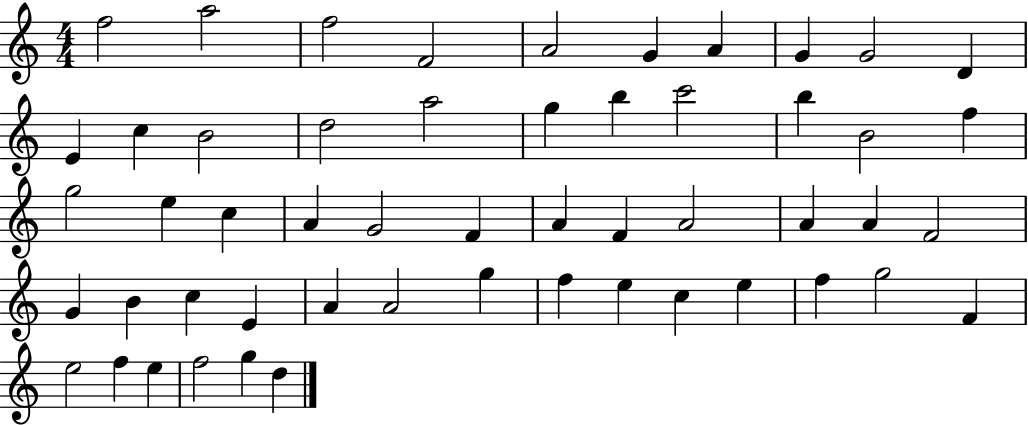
X:1
T:
M:4/4
L:1/8
K:C
f4 a4 | f4 F4 | A4 G2 A2 | G2 G4 D2 |
E2 c2 B4 | d4 a4 | g2 b2 c'4 | b2 B4 f2 |
g4 e2 c2 | A2 G4 F2 | A2 F2 A4 | A2 A2 F4 |
G2 B2 c2 E2 | A2 A4 g2 | f2 e2 c2 e2 | f2 g4 F2 |
e4 f2 e2 | f4 g2 d2 |]